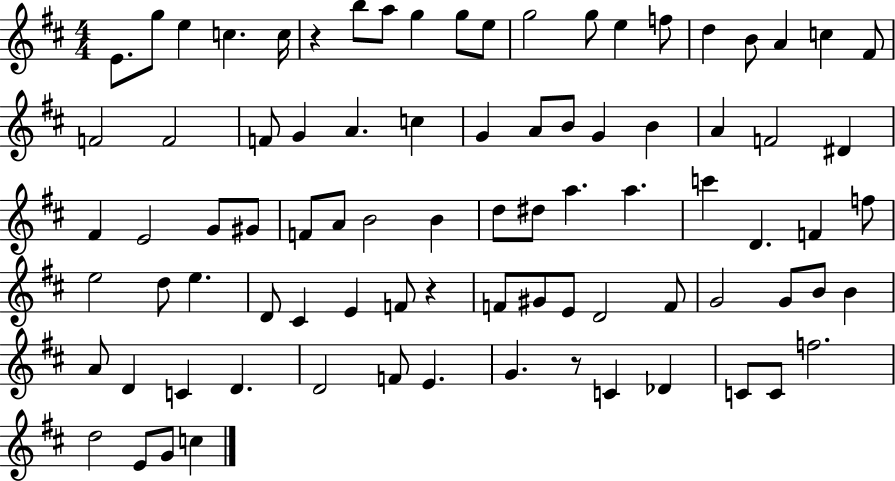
E4/e. G5/e E5/q C5/q. C5/s R/q B5/e A5/e G5/q G5/e E5/e G5/h G5/e E5/q F5/e D5/q B4/e A4/q C5/q F#4/e F4/h F4/h F4/e G4/q A4/q. C5/q G4/q A4/e B4/e G4/q B4/q A4/q F4/h D#4/q F#4/q E4/h G4/e G#4/e F4/e A4/e B4/h B4/q D5/e D#5/e A5/q. A5/q. C6/q D4/q. F4/q F5/e E5/h D5/e E5/q. D4/e C#4/q E4/q F4/e R/q F4/e G#4/e E4/e D4/h F4/e G4/h G4/e B4/e B4/q A4/e D4/q C4/q D4/q. D4/h F4/e E4/q. G4/q. R/e C4/q Db4/q C4/e C4/e F5/h. D5/h E4/e G4/e C5/q